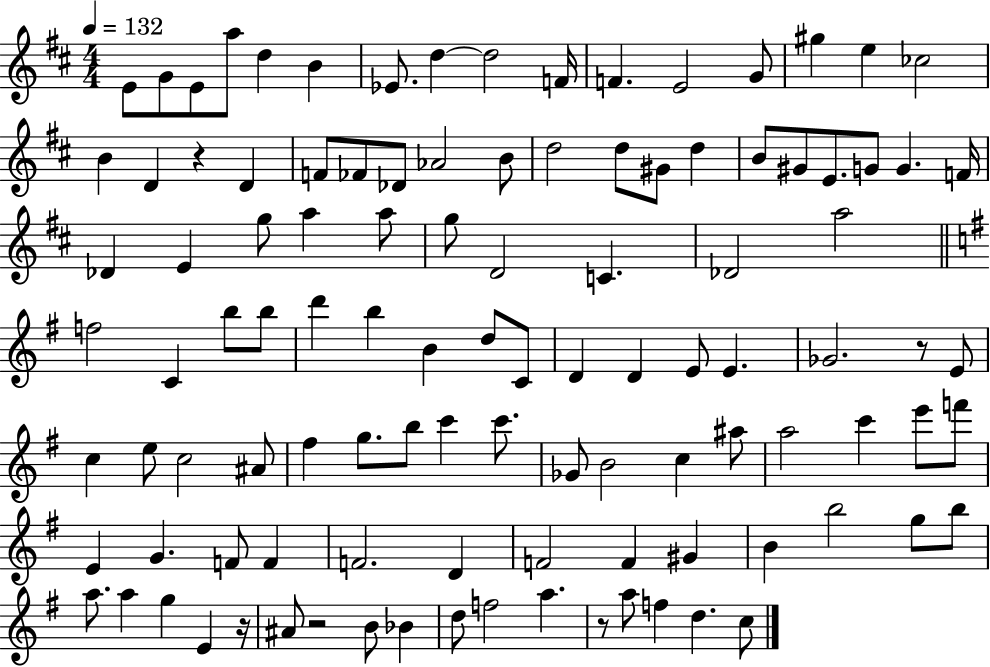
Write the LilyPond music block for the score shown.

{
  \clef treble
  \numericTimeSignature
  \time 4/4
  \key d \major
  \tempo 4 = 132
  e'8 g'8 e'8 a''8 d''4 b'4 | ees'8. d''4~ d''2 f'16 | f'4. e'2 g'8 | gis''4 e''4 ces''2 | \break b'4 d'4 r4 d'4 | f'8 fes'8 des'8 aes'2 b'8 | d''2 d''8 gis'8 d''4 | b'8 gis'8 e'8. g'8 g'4. f'16 | \break des'4 e'4 g''8 a''4 a''8 | g''8 d'2 c'4. | des'2 a''2 | \bar "||" \break \key e \minor f''2 c'4 b''8 b''8 | d'''4 b''4 b'4 d''8 c'8 | d'4 d'4 e'8 e'4. | ges'2. r8 e'8 | \break c''4 e''8 c''2 ais'8 | fis''4 g''8. b''8 c'''4 c'''8. | ges'8 b'2 c''4 ais''8 | a''2 c'''4 e'''8 f'''8 | \break e'4 g'4. f'8 f'4 | f'2. d'4 | f'2 f'4 gis'4 | b'4 b''2 g''8 b''8 | \break a''8. a''4 g''4 e'4 r16 | ais'8 r2 b'8 bes'4 | d''8 f''2 a''4. | r8 a''8 f''4 d''4. c''8 | \break \bar "|."
}